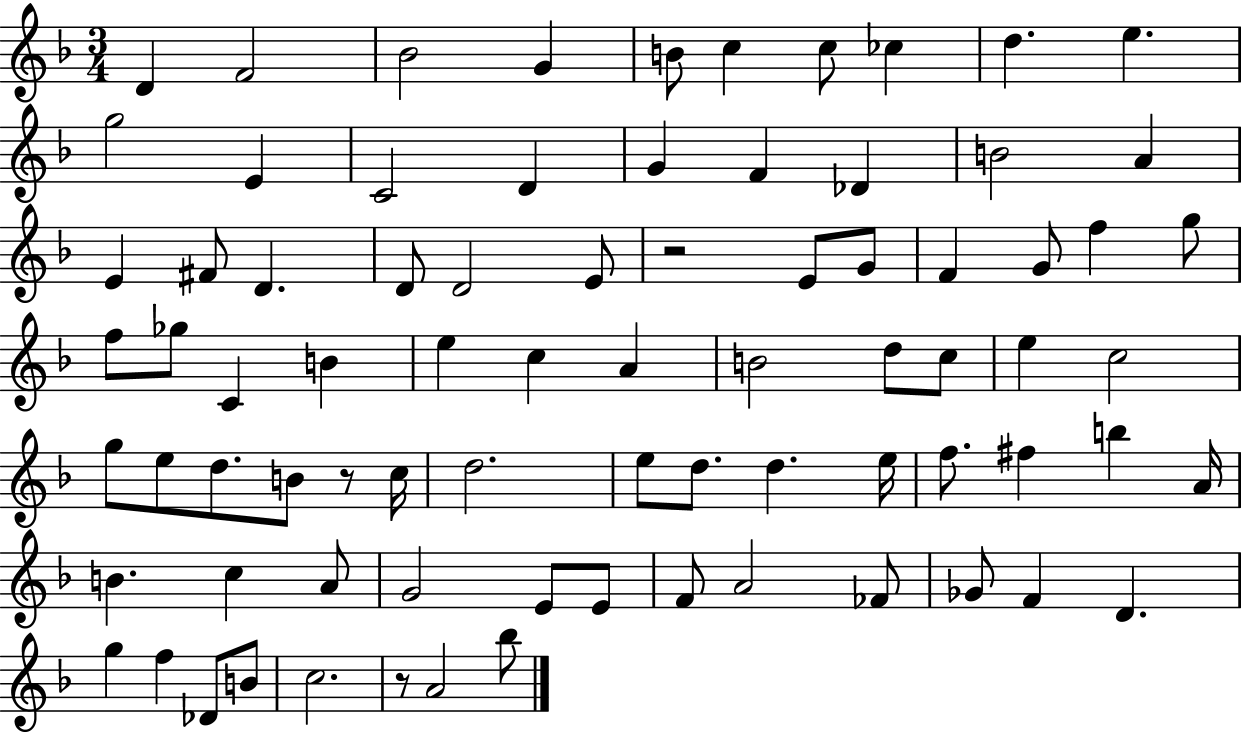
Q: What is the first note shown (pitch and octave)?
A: D4